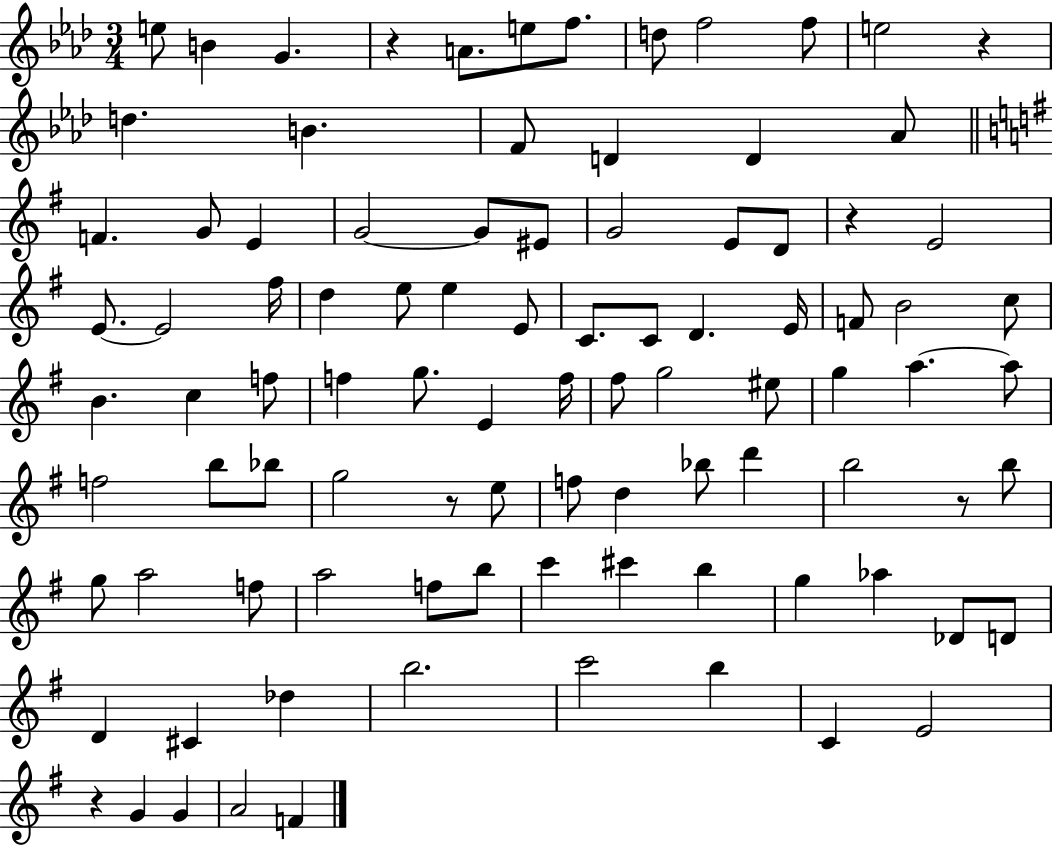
E5/e B4/q G4/q. R/q A4/e. E5/e F5/e. D5/e F5/h F5/e E5/h R/q D5/q. B4/q. F4/e D4/q D4/q Ab4/e F4/q. G4/e E4/q G4/h G4/e E#4/e G4/h E4/e D4/e R/q E4/h E4/e. E4/h F#5/s D5/q E5/e E5/q E4/e C4/e. C4/e D4/q. E4/s F4/e B4/h C5/e B4/q. C5/q F5/e F5/q G5/e. E4/q F5/s F#5/e G5/h E#5/e G5/q A5/q. A5/e F5/h B5/e Bb5/e G5/h R/e E5/e F5/e D5/q Bb5/e D6/q B5/h R/e B5/e G5/e A5/h F5/e A5/h F5/e B5/e C6/q C#6/q B5/q G5/q Ab5/q Db4/e D4/e D4/q C#4/q Db5/q B5/h. C6/h B5/q C4/q E4/h R/q G4/q G4/q A4/h F4/q